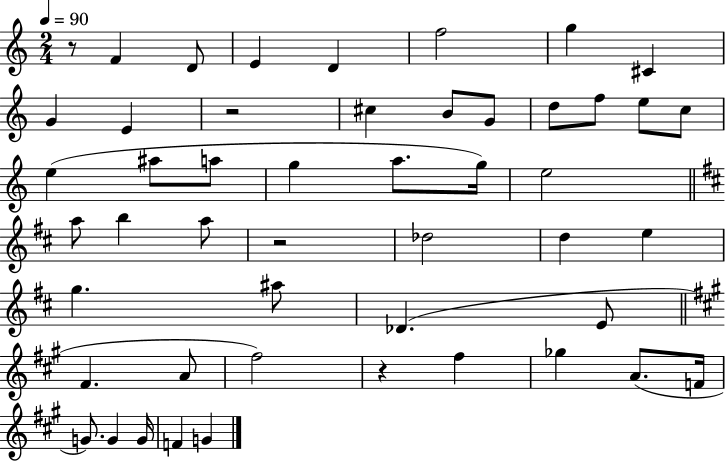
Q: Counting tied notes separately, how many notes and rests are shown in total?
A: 49